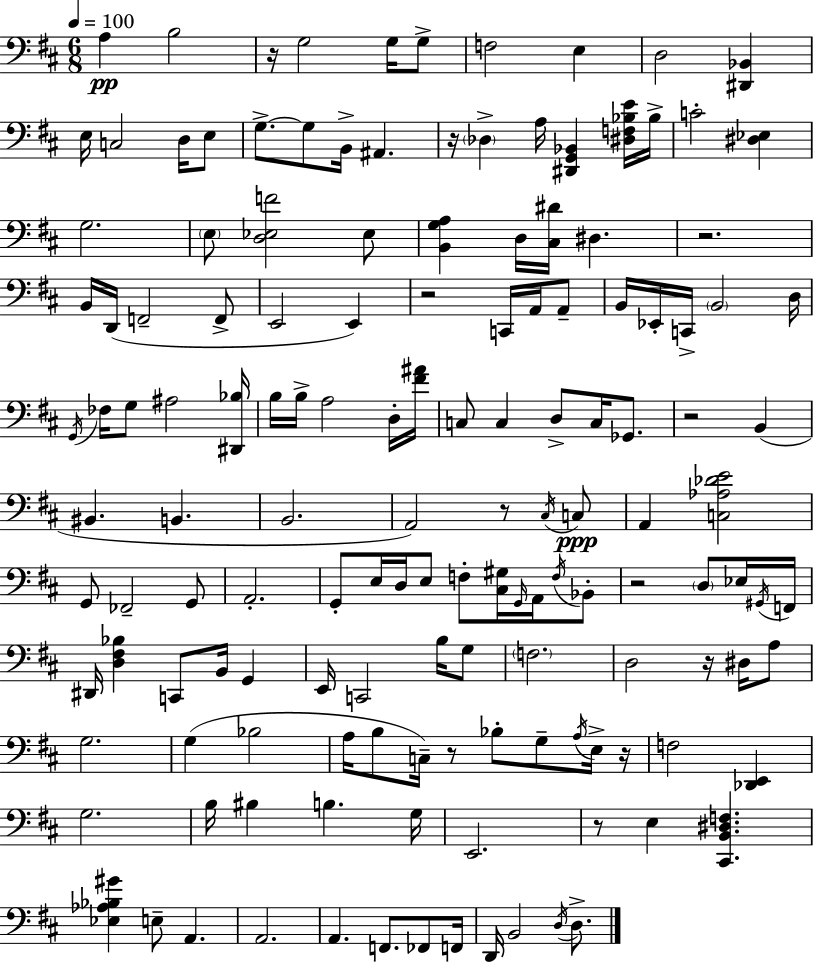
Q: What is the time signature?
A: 6/8